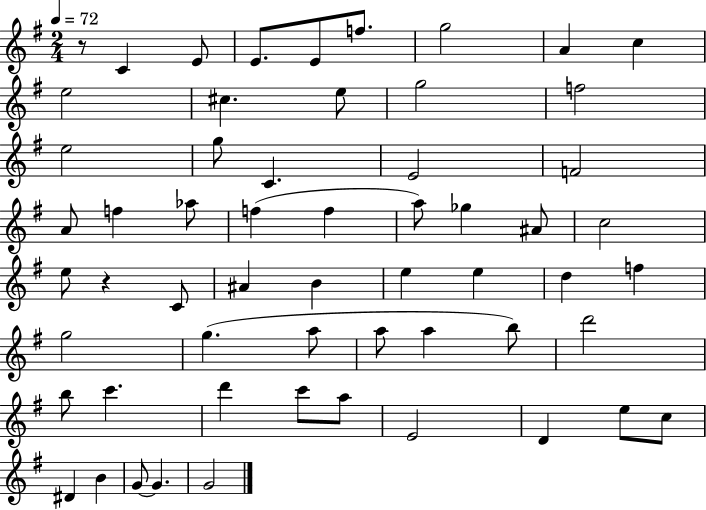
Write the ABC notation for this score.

X:1
T:
M:2/4
L:1/8
Q:1/4=72
K:G
z C2 E | E3/2 E =f3/2 | g4 | A2 c2 |
e4 | ^c3 e | g4 | =f4 |
e4 | g C3 | E4 | =F4 |
A =f2 _a | (=f2 =f2 | a) _g2 ^A | c4 |
e z2 C | ^A2 B2 | e2 e2 | d2 =f2 |
g4 | (g3 a | a a2 b) | d'4 |
b c'3 | d'2 c' a | E4 | D2 e c |
^D2 B2 | G- G3 | G4 |]